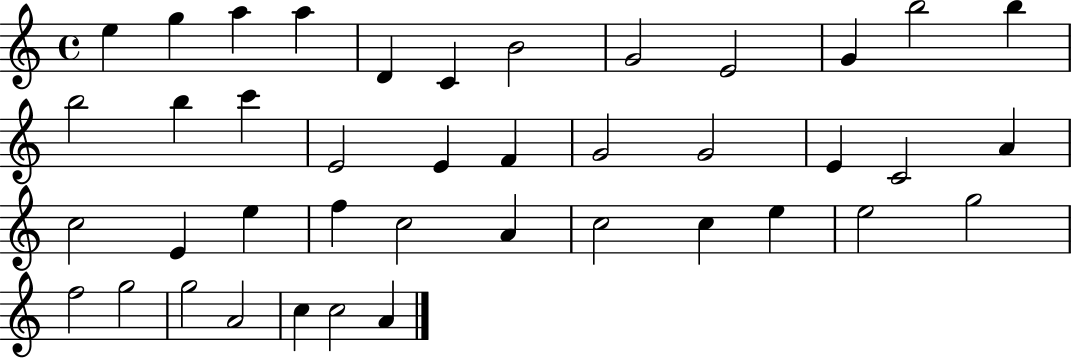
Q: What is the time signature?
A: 4/4